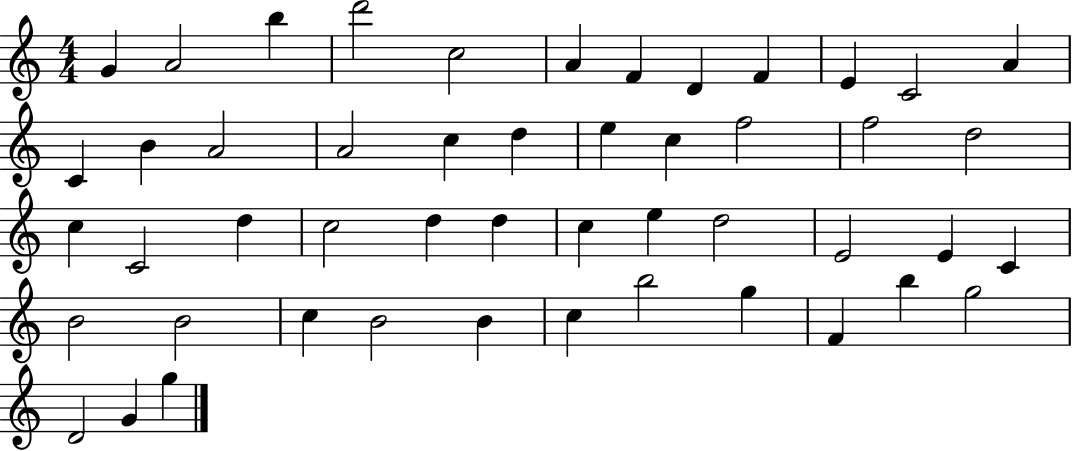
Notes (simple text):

G4/q A4/h B5/q D6/h C5/h A4/q F4/q D4/q F4/q E4/q C4/h A4/q C4/q B4/q A4/h A4/h C5/q D5/q E5/q C5/q F5/h F5/h D5/h C5/q C4/h D5/q C5/h D5/q D5/q C5/q E5/q D5/h E4/h E4/q C4/q B4/h B4/h C5/q B4/h B4/q C5/q B5/h G5/q F4/q B5/q G5/h D4/h G4/q G5/q